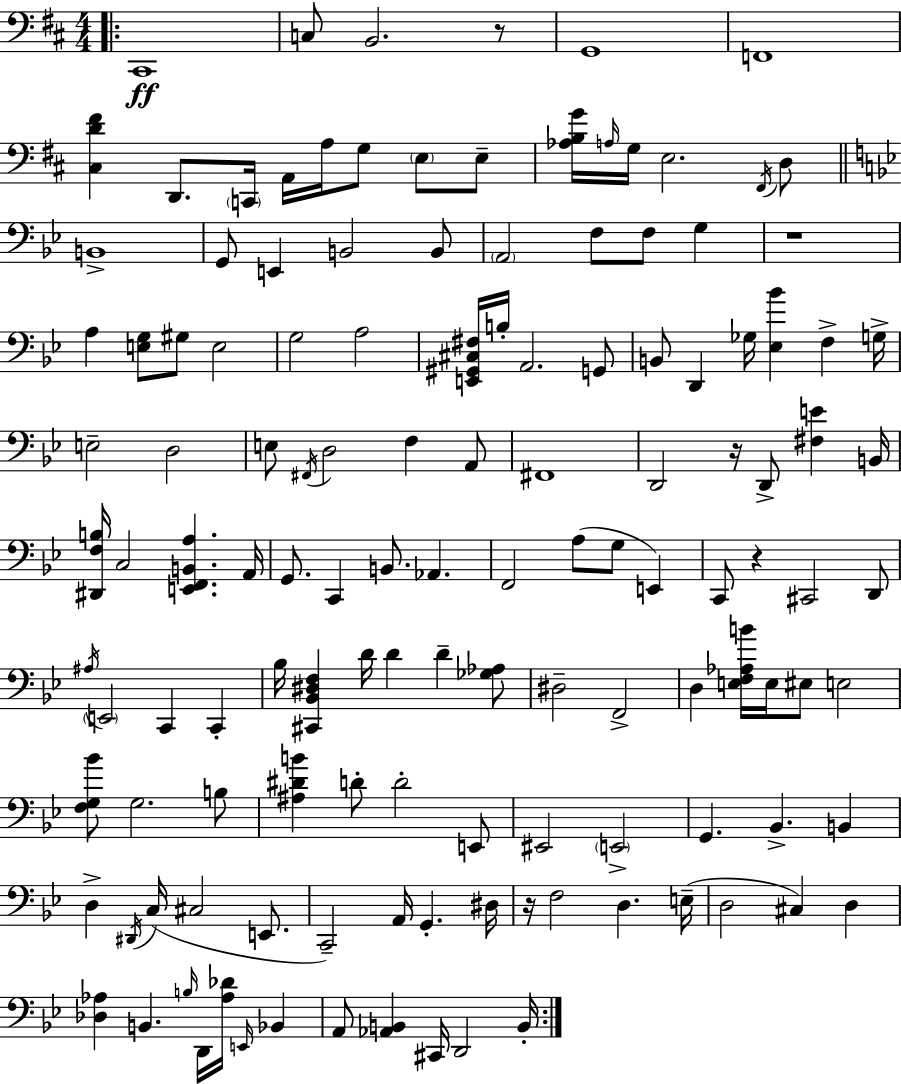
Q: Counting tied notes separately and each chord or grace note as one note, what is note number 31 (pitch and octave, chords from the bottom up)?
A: G#3